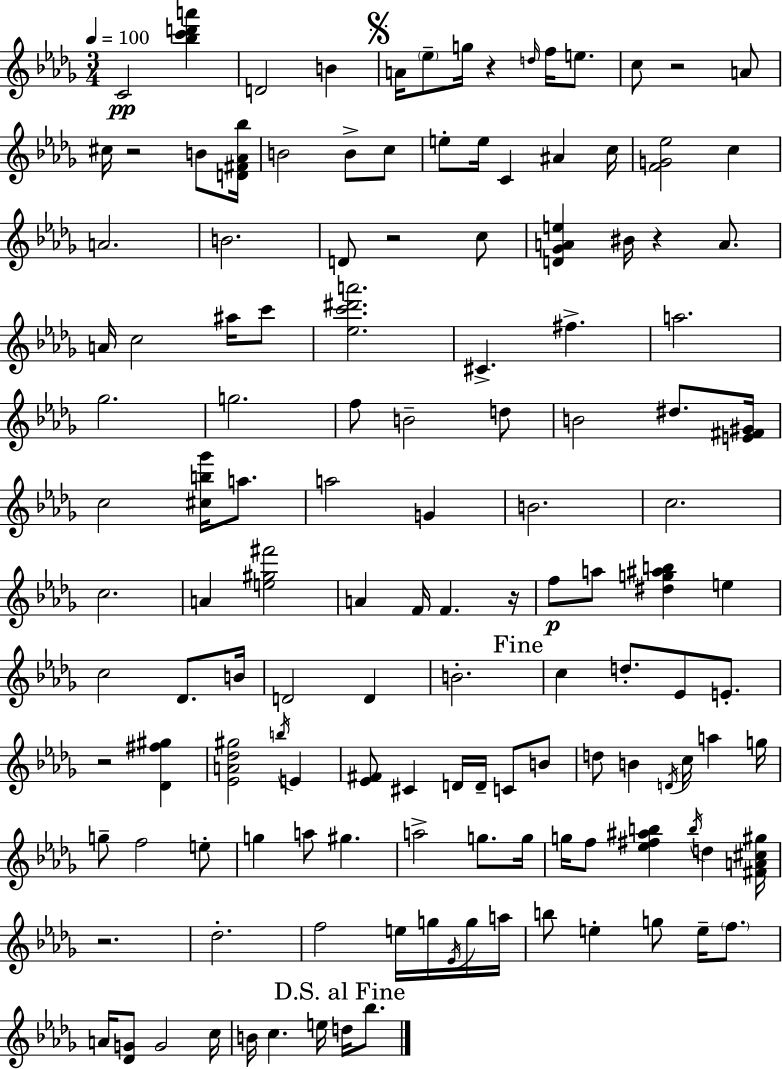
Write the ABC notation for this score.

X:1
T:
M:3/4
L:1/8
Q:1/4=100
K:Bbm
!pp!C4 [bc'=d'=a']2 | =D4 =B2 !segno!| =A/2 !tenuto!e =g/2 z2 {=d/2} f/2 =e3/2 | c z4 =A |
^c/2 z4 =B [=D^FA_b]/2 | =B4 !accent!=B c | .=e =e/2 C2 ^A2 c/2 | [F=Ge]4 c2 |
=A6 | =B6 | =D z4 c | [=DG=A=e]2 ^B/2 z2 =A3/2 |
=A/2 c4 ^a/2 c' | [ec'^d'=a']6 | !accent!^C3 !accent!^f3 | =a6 |
g6 | =g6 | f !tenuto!=B4 =d | =B4 ^d3/2 [=E^F^G]/2 |
c4 [^c=bg']/2 =a3/2 | =a4 =G2 | =B6 | c6 |
c6 | =A2 [=e^g^f']4 | =A2 F/2 F3 z/2 | !p!f =a [^d=g^a=b]2 =e2 |
c4 D3/2 =B/2 | =D4 =D2 | .=B6 "^Fine"| c2 .=d3/2 E .=E3/2 |
z4 [D^f^g]2 | [E=Ad^g]4 {/=b/2} =E2 | [E^F] ^C2 =D/2 !tenuto!=D/2 =C =B | =d =B2 {/=D/2} c/2 =a2 =g/2 |
!tenuto!=g f4 .=e | =g2 =a ^g3 | !accent!=a4 =g3/2 =g/2 | =g/2 f [e^f^a=b]2 {/=b/2} =d2 [^F=A^c^g]/2 |
z6 | .d6 | f4 =e/2 =g/2 {/_E/2} =g/2 =a/2 | =b .=e2 =g !tenuto!=e/2 f3/2 |
=A/2 [D=G] =G4 c/2 | =B/2 c3 =e/2 =d/2 _b3/2 "^D.S. al Fine"|]